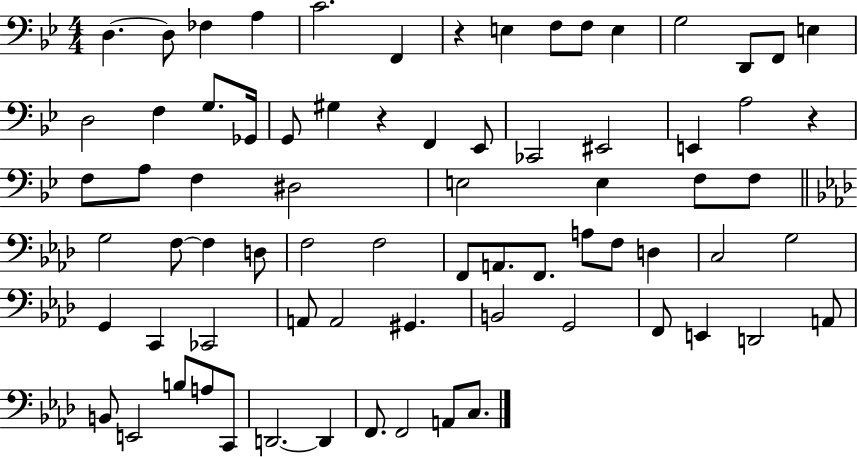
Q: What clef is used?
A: bass